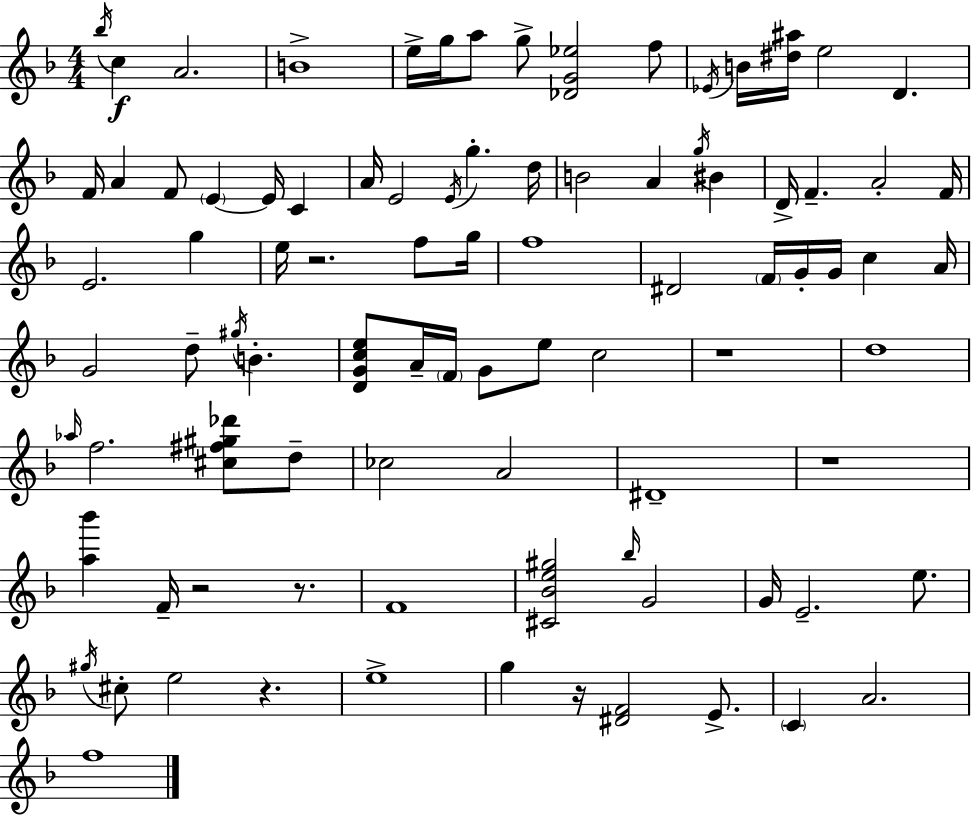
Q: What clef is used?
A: treble